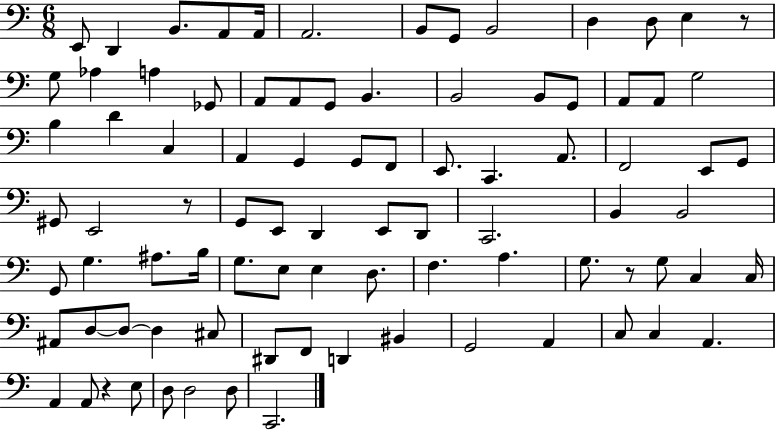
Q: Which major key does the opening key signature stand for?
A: C major